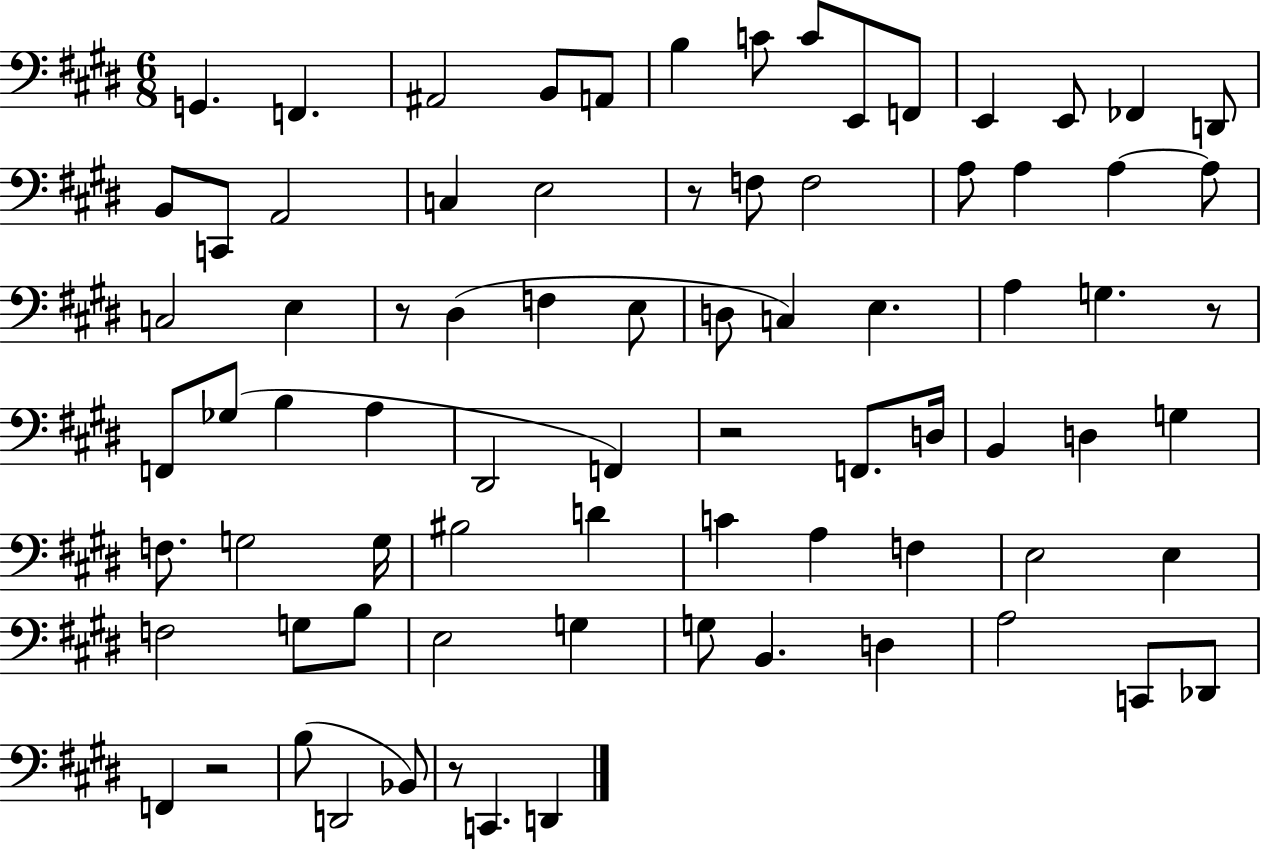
{
  \clef bass
  \numericTimeSignature
  \time 6/8
  \key e \major
  g,4. f,4. | ais,2 b,8 a,8 | b4 c'8 c'8 e,8 f,8 | e,4 e,8 fes,4 d,8 | \break b,8 c,8 a,2 | c4 e2 | r8 f8 f2 | a8 a4 a4~ a8 | \break c2 e4 | r8 dis4( f4 e8 | d8 c4) e4. | a4 g4. r8 | \break f,8 ges8( b4 a4 | dis,2 f,4) | r2 f,8. d16 | b,4 d4 g4 | \break f8. g2 g16 | bis2 d'4 | c'4 a4 f4 | e2 e4 | \break f2 g8 b8 | e2 g4 | g8 b,4. d4 | a2 c,8 des,8 | \break f,4 r2 | b8( d,2 bes,8) | r8 c,4. d,4 | \bar "|."
}